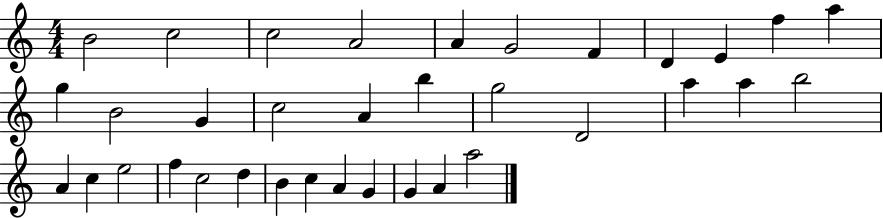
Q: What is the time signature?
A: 4/4